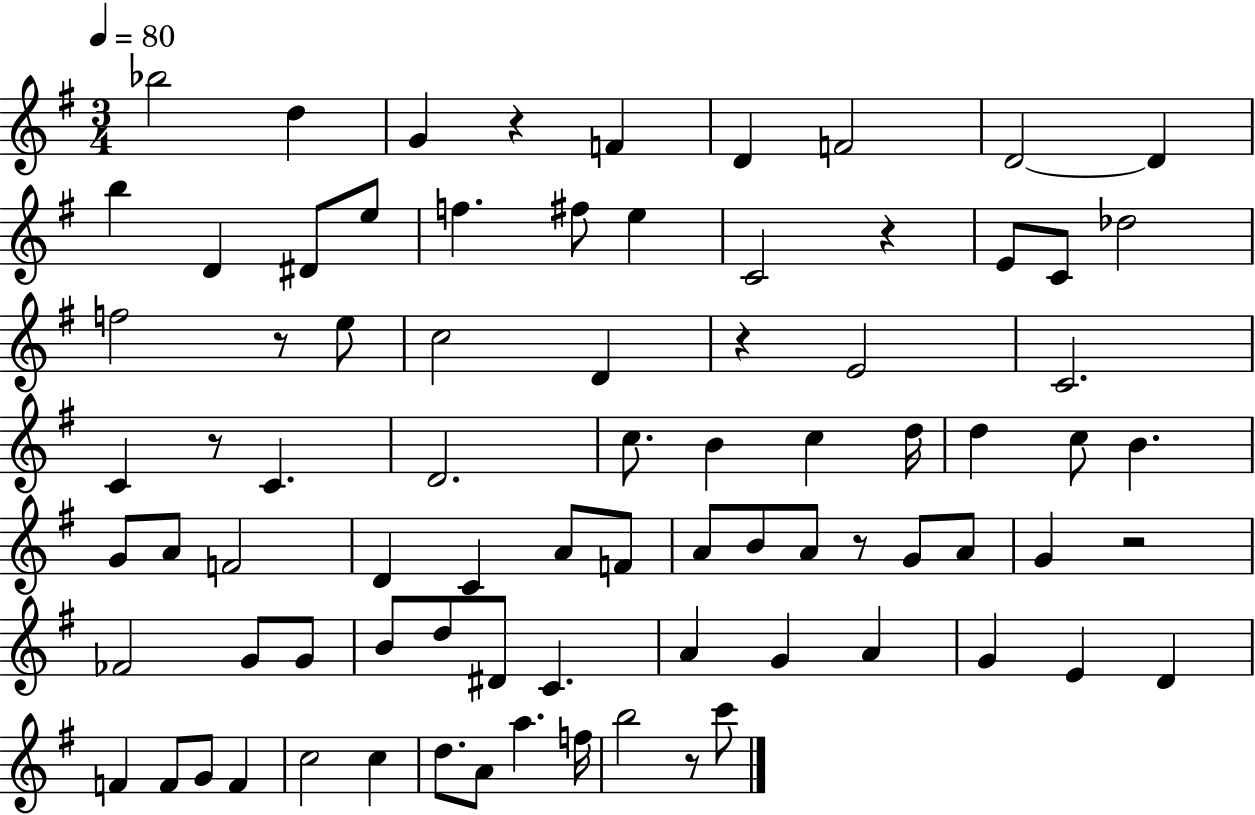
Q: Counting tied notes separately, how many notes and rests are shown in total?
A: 81